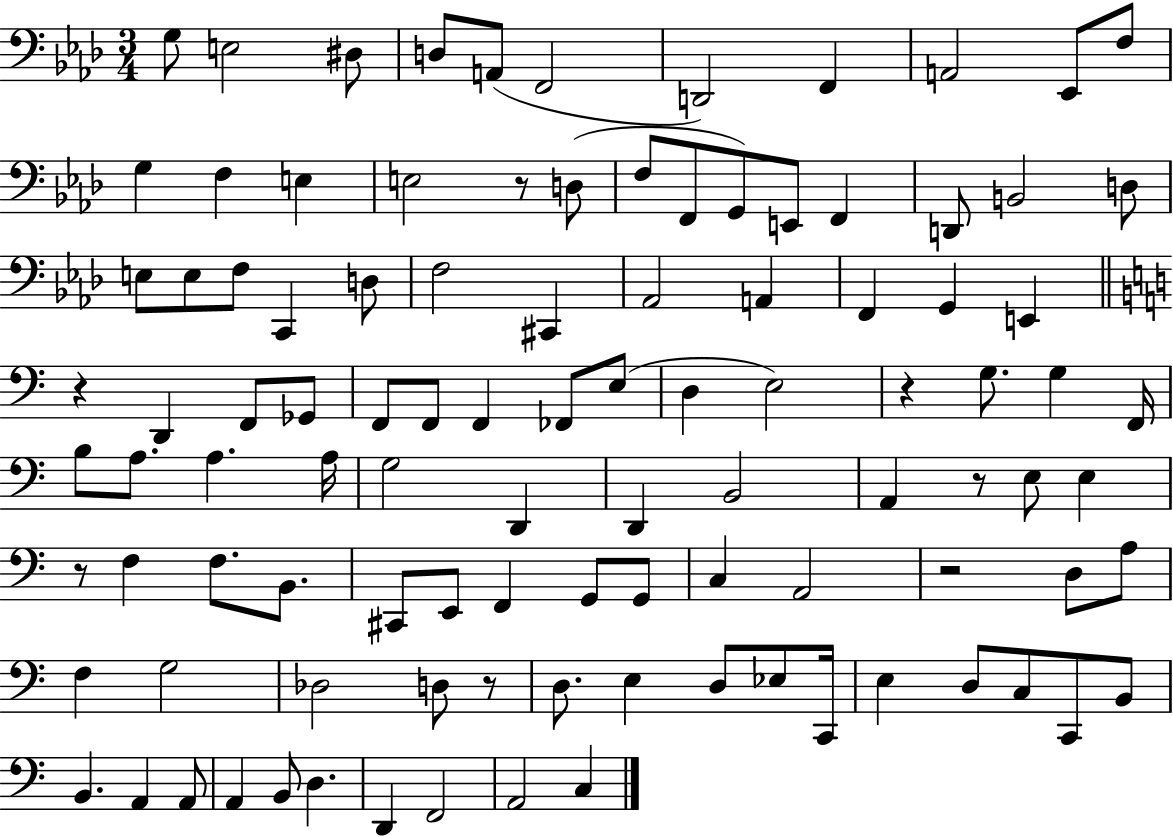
{
  \clef bass
  \numericTimeSignature
  \time 3/4
  \key aes \major
  g8 e2 dis8 | d8 a,8( f,2 | d,2) f,4 | a,2 ees,8 f8 | \break g4 f4 e4 | e2 r8 d8( | f8 f,8 g,8) e,8 f,4 | d,8 b,2 d8 | \break e8 e8 f8 c,4 d8 | f2 cis,4 | aes,2 a,4 | f,4 g,4 e,4 | \break \bar "||" \break \key c \major r4 d,4 f,8 ges,8 | f,8 f,8 f,4 fes,8 e8( | d4 e2) | r4 g8. g4 f,16 | \break b8 a8. a4. a16 | g2 d,4 | d,4 b,2 | a,4 r8 e8 e4 | \break r8 f4 f8. b,8. | cis,8 e,8 f,4 g,8 g,8 | c4 a,2 | r2 d8 a8 | \break f4 g2 | des2 d8 r8 | d8. e4 d8 ees8 c,16 | e4 d8 c8 c,8 b,8 | \break b,4. a,4 a,8 | a,4 b,8 d4. | d,4 f,2 | a,2 c4 | \break \bar "|."
}